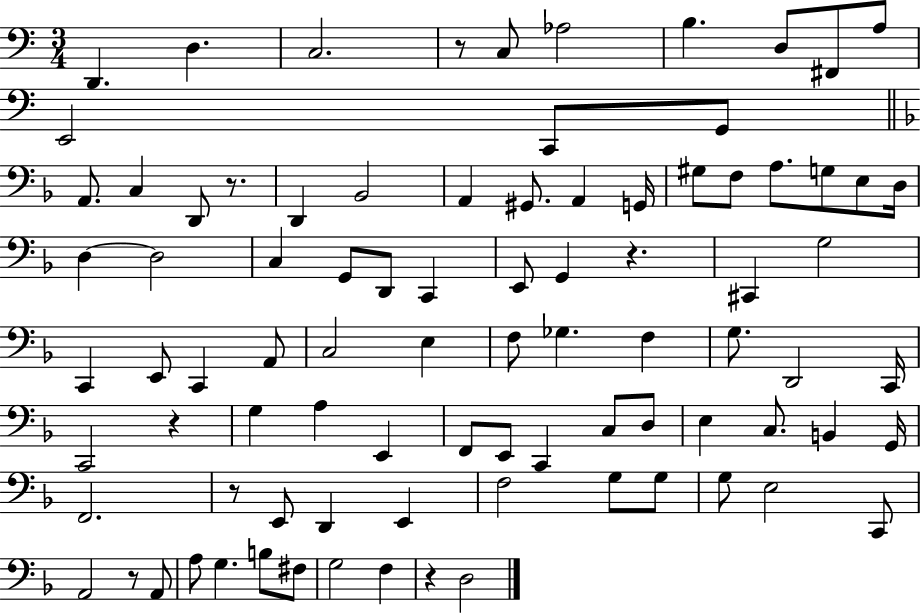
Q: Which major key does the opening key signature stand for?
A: C major